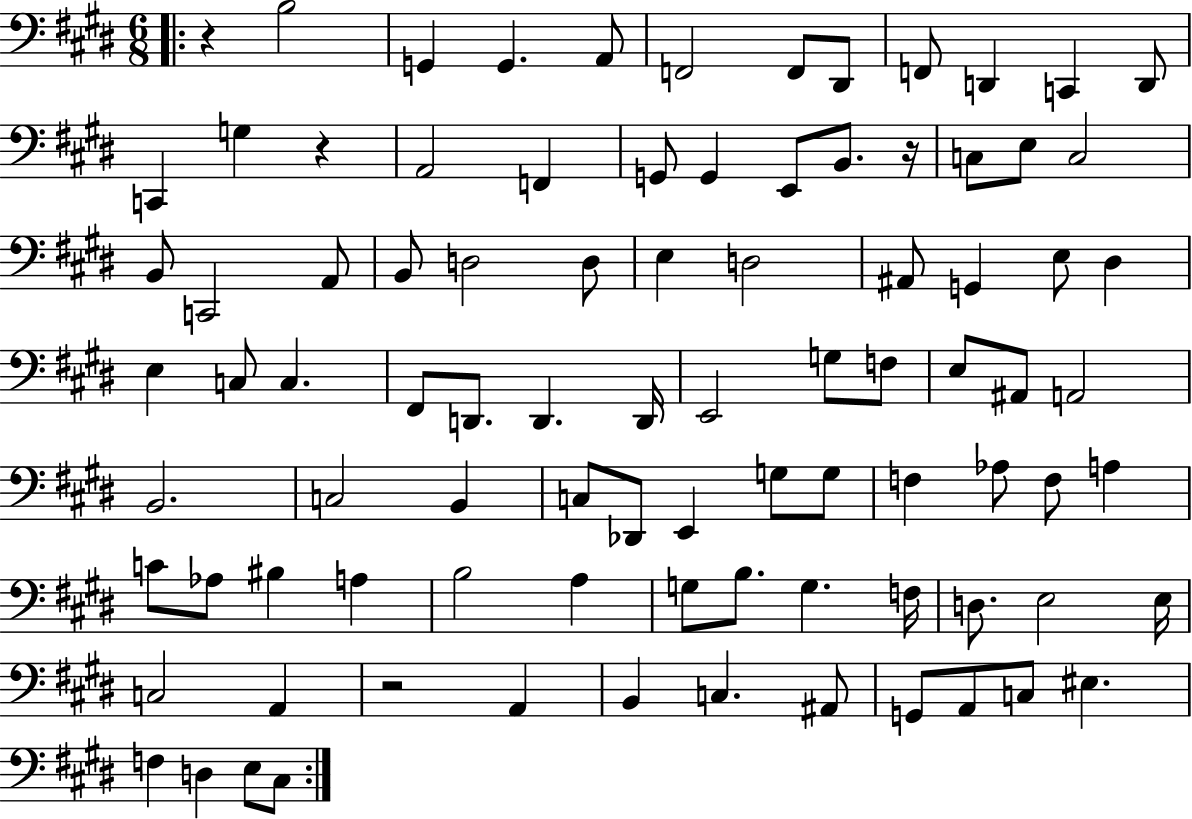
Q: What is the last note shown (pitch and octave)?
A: C#3